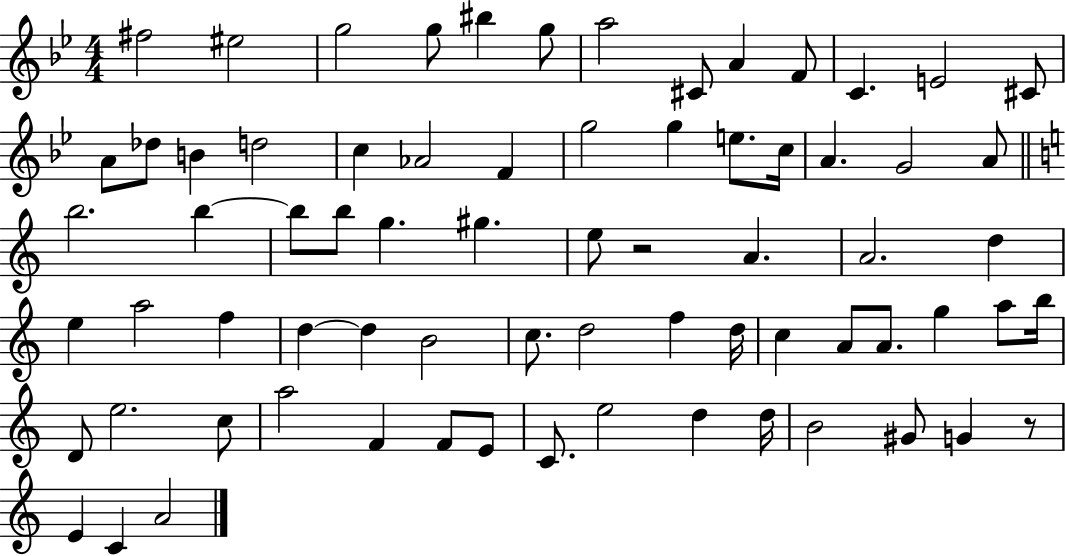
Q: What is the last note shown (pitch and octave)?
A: A4